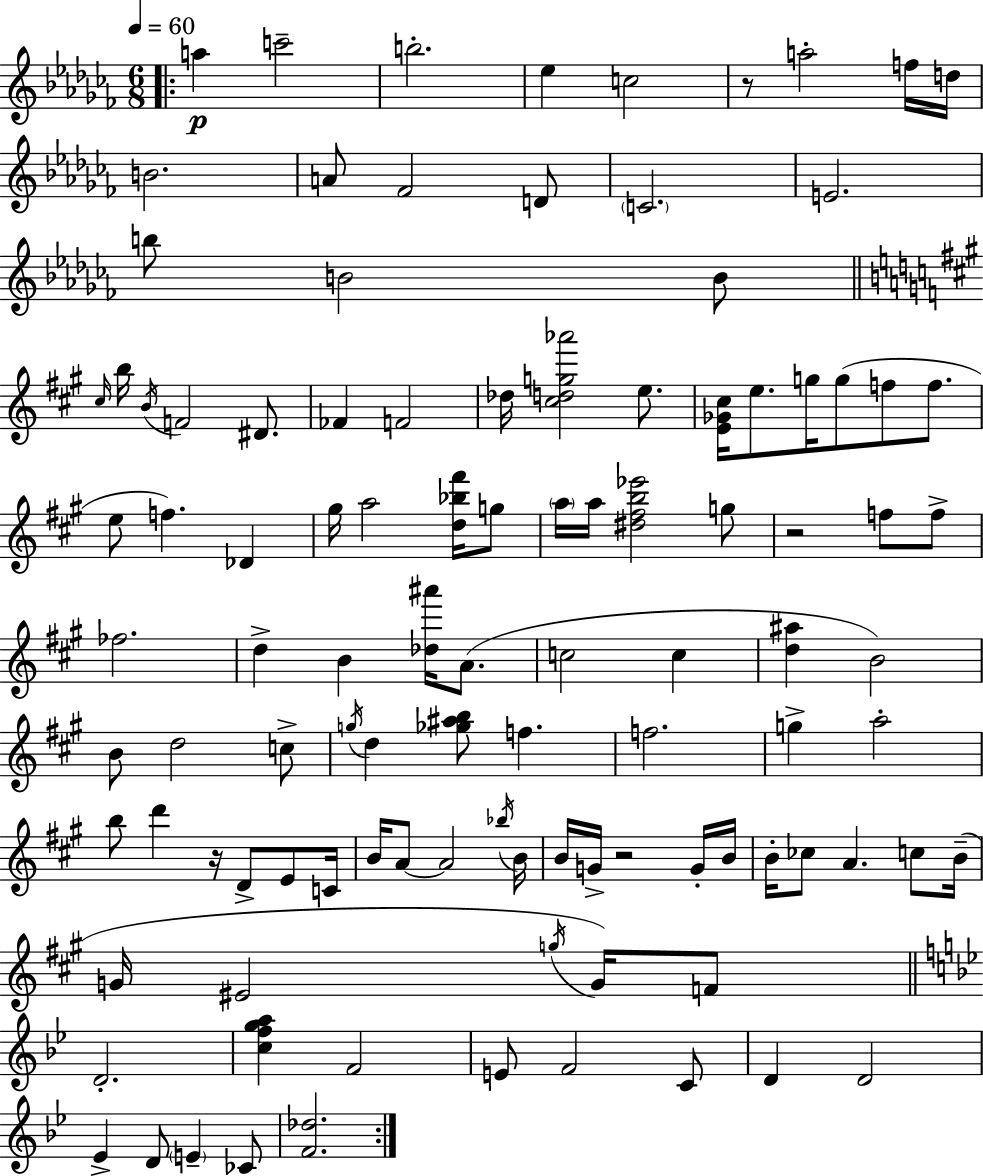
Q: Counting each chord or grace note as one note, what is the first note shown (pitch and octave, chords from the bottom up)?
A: A5